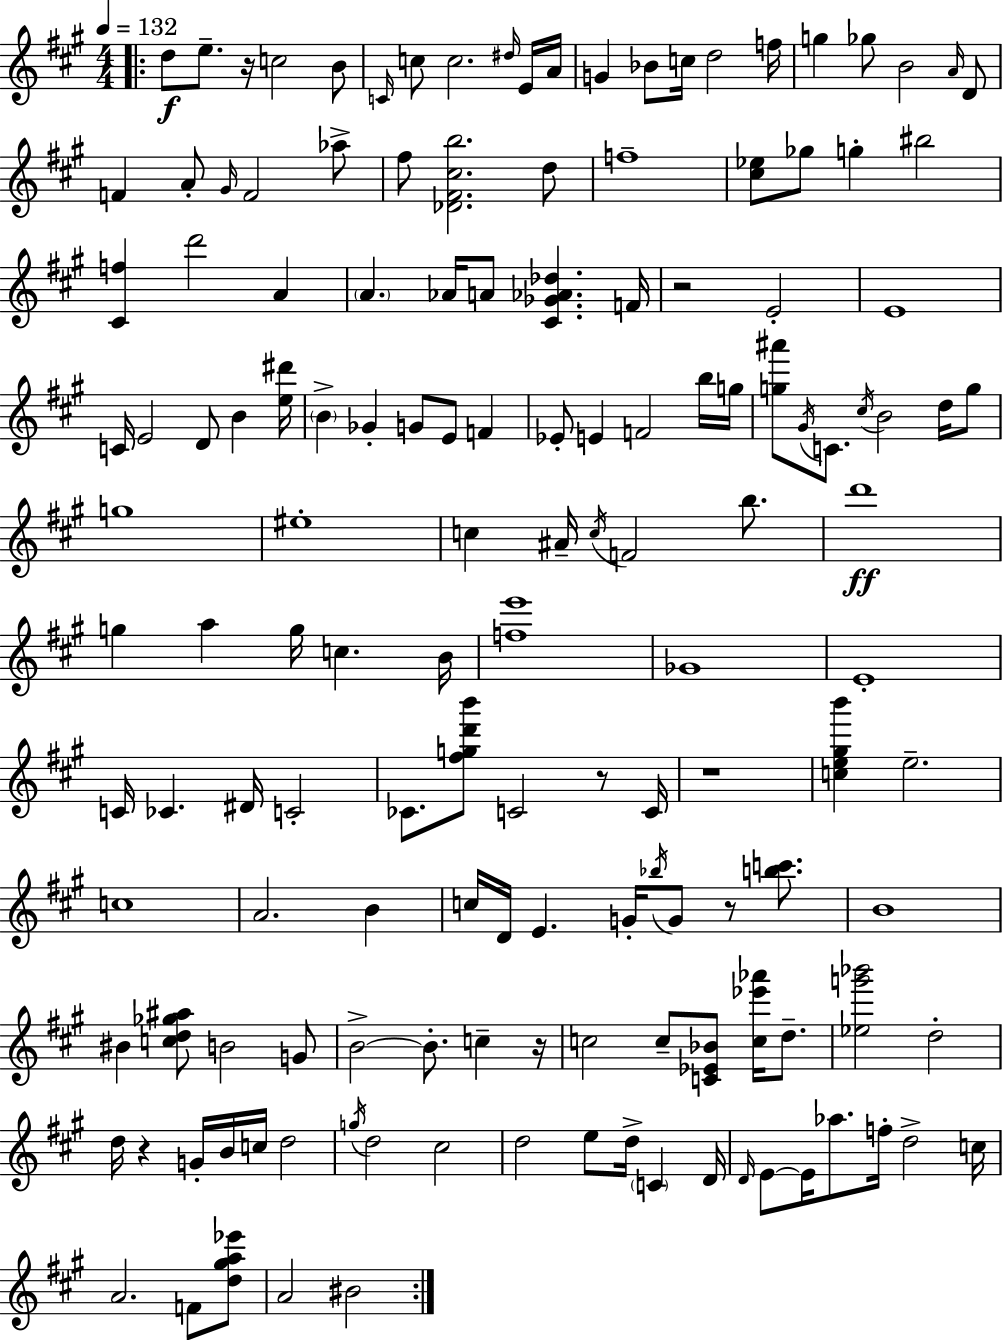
{
  \clef treble
  \numericTimeSignature
  \time 4/4
  \key a \major
  \tempo 4 = 132
  \repeat volta 2 { \bar ".|:" d''8\f e''8.-- r16 c''2 b'8 | \grace { c'16 } c''8 c''2. \grace { dis''16 } e'16 a'16 | g'4 bes'8 c''16 d''2 f''16 | g''4 ges''8 b'2 \grace { a'16 } d'8 | \break f'4 a'8-. \grace { gis'16 } f'2 aes''8-> | fis''8 <des' fis' cis'' b''>2. d''8 | f''1-- | <cis'' ees''>8 ges''8 g''4-. bis''2 | \break <cis' f''>4 d'''2 a'4 | \parenthesize a'4. aes'16 a'8 <cis' ges' aes' des''>4. f'16 | r2 e'2-. | e'1 | \break c'16 e'2 d'8 b'4 <e'' dis'''>16 | \parenthesize b'4-> ges'4-. g'8 e'8 f'4 | ees'8-. e'4 f'2 b''16 g''16 | <g'' ais'''>8 \acciaccatura { gis'16 } c'8. \acciaccatura { cis''16 } b'2 d''16 g''8 | \break g''1 | eis''1-. | c''4 ais'16-- \acciaccatura { c''16 } f'2 b''8. | d'''1\ff | \break g''4 a''4 g''16 c''4. b'16 | <f'' e'''>1 | ges'1 | e'1-. | \break c'16 ces'4. dis'16 c'2-. | ces'8. <fis'' g'' d''' b'''>8 c'2 r8 c'16 | r1 | <c'' e'' gis'' b'''>4 e''2.-- | \break c''1 | a'2. b'4 | c''16 d'16 e'4. g'16-. \acciaccatura { bes''16 } g'8 r8 <b'' c'''>8. | b'1 | \break bis'4 <c'' d'' ges'' ais''>8 b'2 g'8 | b'2->~ b'8.-. c''4-- r16 | c''2 c''8-- <c' ees' bes'>8 <c'' ees''' aes'''>16 d''8.-- | <ees'' g''' bes'''>2 d''2-. | \break d''16 r4 g'16-. b'16 c''16 d''2 | \acciaccatura { g''16 } d''2 cis''2 | d''2 e''8 d''16-> \parenthesize c'4 d'16 | \grace { d'16 } e'8~ e'16 aes''8. f''16-. d''2-> c''16 | \break a'2. f'8 <d'' gis'' a'' ees'''>8 | a'2 bis'2 | }
}